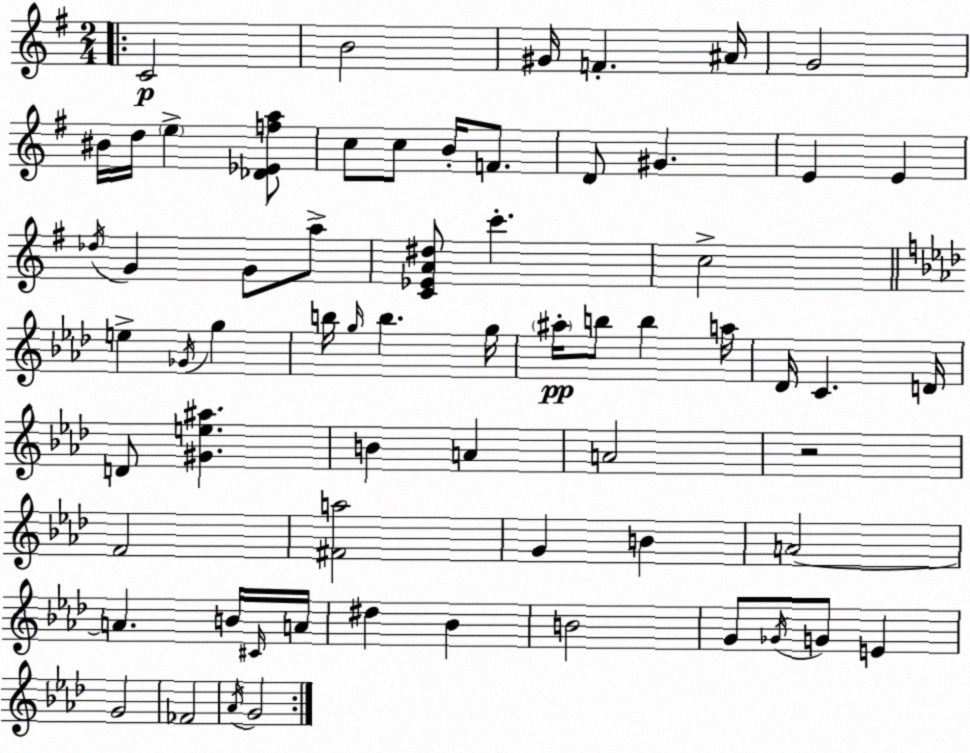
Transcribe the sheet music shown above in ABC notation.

X:1
T:
M:2/4
L:1/8
K:G
|: !p!C4 | B4 | ^G/2 .=F3 ^A/2 | G4 |
^B/2 d/2 !accent!e2 [_D_E=fa] | c c .B/2 =F3/2 | D ^G3 | E2 E2 |
{/_d/2} G2 G !accent!a | [C_EA^d] .c'3 | !accent!c4 ||
K:Ab
!accent!=e2 {/_G/2} =g2 | =b/2 {g/2} =b3 g/2 | !pp!.^a/2 =b =b2 =a/2 | D/2 C3 =D/2 |
=D [^G=e^a]3 | =B2 =A2 | =A4 | z4 |
F4 | [^F=a]4 | G2 =B2 | =A4- |
=A3 =B/2 {^C/2} =A/2 | ^d2 B2 | =B4 | G {/_G/2} =G =E2 |
G4 | _F4 | {/A/2} G4 :|